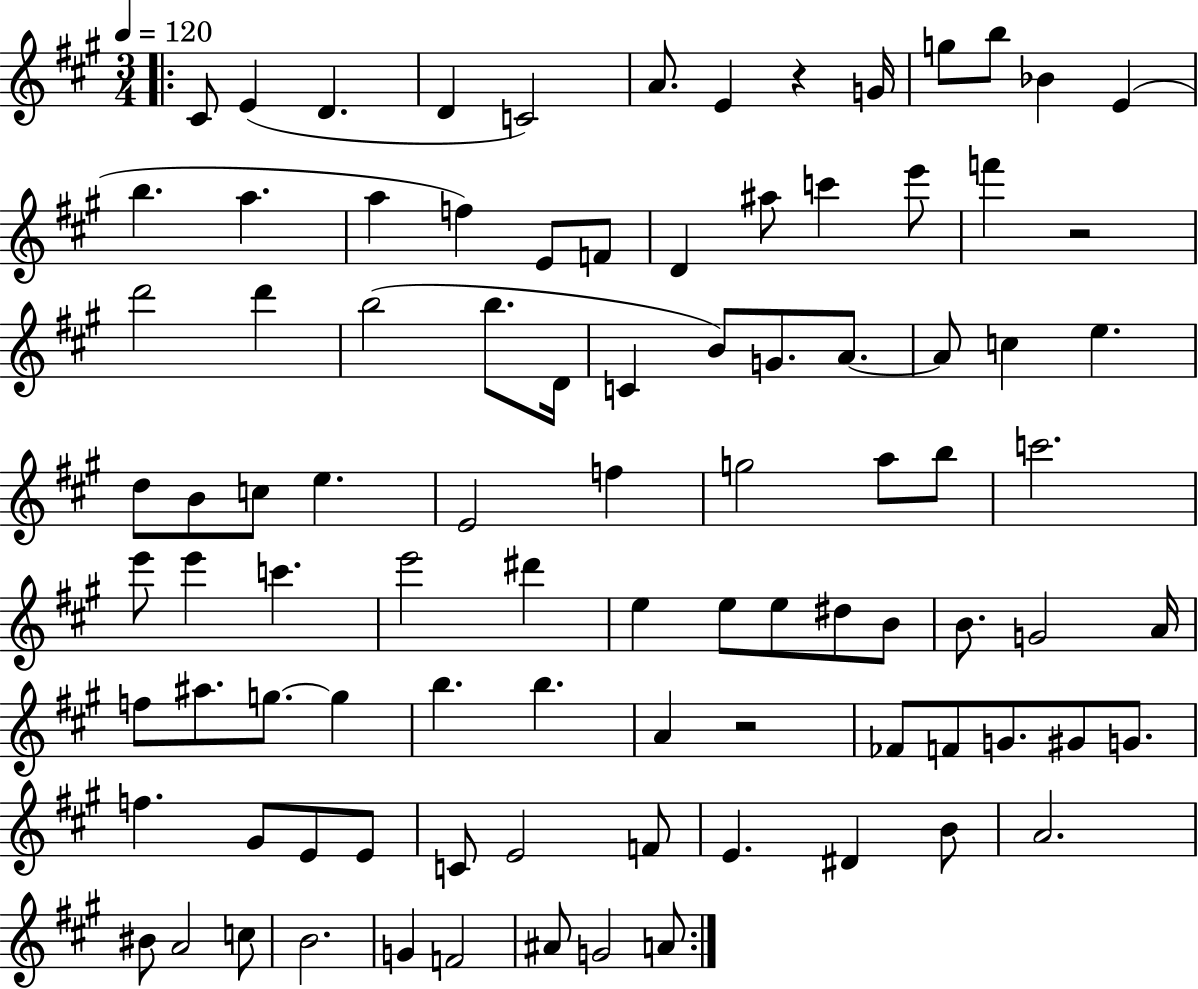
{
  \clef treble
  \numericTimeSignature
  \time 3/4
  \key a \major
  \tempo 4 = 120
  \repeat volta 2 { \bar ".|:" cis'8 e'4( d'4. | d'4 c'2) | a'8. e'4 r4 g'16 | g''8 b''8 bes'4 e'4( | \break b''4. a''4. | a''4 f''4) e'8 f'8 | d'4 ais''8 c'''4 e'''8 | f'''4 r2 | \break d'''2 d'''4 | b''2( b''8. d'16 | c'4 b'8) g'8. a'8.~ | a'8 c''4 e''4. | \break d''8 b'8 c''8 e''4. | e'2 f''4 | g''2 a''8 b''8 | c'''2. | \break e'''8 e'''4 c'''4. | e'''2 dis'''4 | e''4 e''8 e''8 dis''8 b'8 | b'8. g'2 a'16 | \break f''8 ais''8. g''8.~ g''4 | b''4. b''4. | a'4 r2 | fes'8 f'8 g'8. gis'8 g'8. | \break f''4. gis'8 e'8 e'8 | c'8 e'2 f'8 | e'4. dis'4 b'8 | a'2. | \break bis'8 a'2 c''8 | b'2. | g'4 f'2 | ais'8 g'2 a'8 | \break }
}